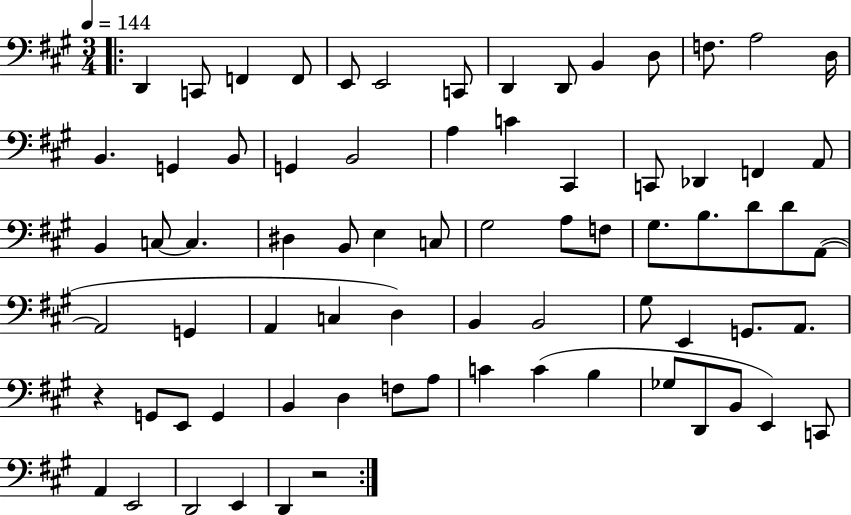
X:1
T:
M:3/4
L:1/8
Q:1/4=144
K:A clef=bass
|: D,,2 =C,, =F,,2 =F,, | E,, E,,4 =C,, | D,,2 D,, B,,2 D, | =F,3/2 A,4 D,/2 |
B,,3 =G,,2 B,, | =G,,2 B,,4 | A,2 =C2 ^C,,2 | =C,, _D,,2 =F,,2 A,, |
B,,2 =C,- =C,3 | ^D,2 B,, E,2 =C, | G,4 A, =F, | G,3/2 B,3/2 D D (A,,- |
A,,4 =G,,2 | A,,2 =C,2 D,2) | B,,2 B,,4 | G, E,,2 =G,,3/2 A,,3/2 |
z2 =G,, E,, =G,,2 | B,,2 D,2 =F, A, | =C2 (=C2 B,2 | _G, D,, B,, E,,2) =C,, |
A,,2 E,,4 | D,,4 E,,2 | D,,2 z4 :|